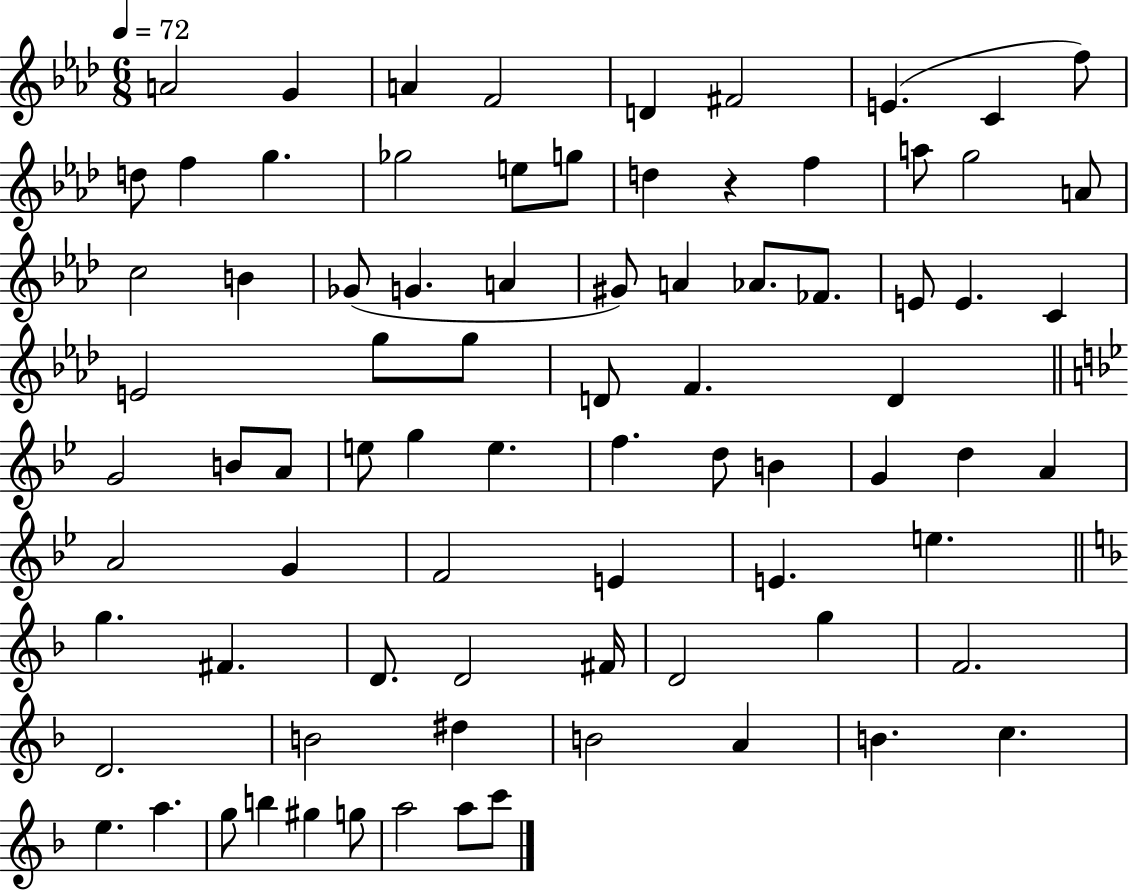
X:1
T:
M:6/8
L:1/8
Q:1/4=72
K:Ab
=A4 G2 | =A2 F4 | =D2 ^F4 | (=E3 C2 f) |
=d f2 g3 | _g4 =e =g | =d2 z2 f2 | =a g4 =A |
c4 =B2 | (_G =G3 =A2 | ^G) =A2 _A3/2 _F3/2 | =E =E3 C2 |
=E4 g g | =D F3 =D2 ||
K:Bb
G4 =B A | =e g2 =e3 | f3 d =B2 | G2 d2 A2 |
A4 G2 | F4 =E2 | =E3 =e3 ||
K:Dm
g3 ^F3 | D3/2 D4 ^F/2 | D4 g2 | F6 |
D6 | =B4 ^d2 | =B4 A2 | =B3 c3 |
e3 a3 | g =b2 ^g2 =g | a4 a c' |]